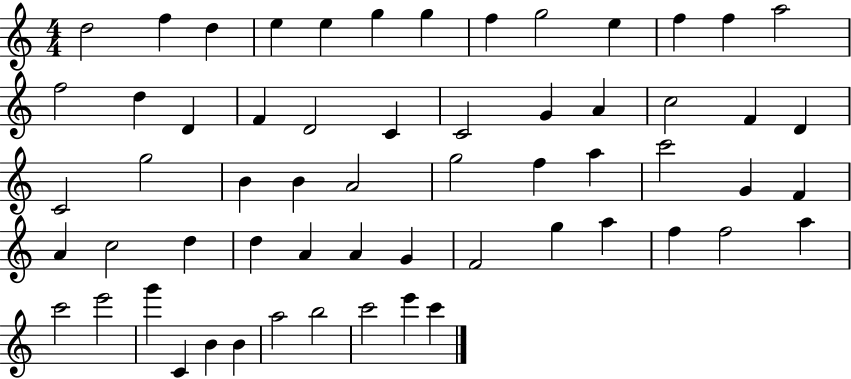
D5/h F5/q D5/q E5/q E5/q G5/q G5/q F5/q G5/h E5/q F5/q F5/q A5/h F5/h D5/q D4/q F4/q D4/h C4/q C4/h G4/q A4/q C5/h F4/q D4/q C4/h G5/h B4/q B4/q A4/h G5/h F5/q A5/q C6/h G4/q F4/q A4/q C5/h D5/q D5/q A4/q A4/q G4/q F4/h G5/q A5/q F5/q F5/h A5/q C6/h E6/h G6/q C4/q B4/q B4/q A5/h B5/h C6/h E6/q C6/q